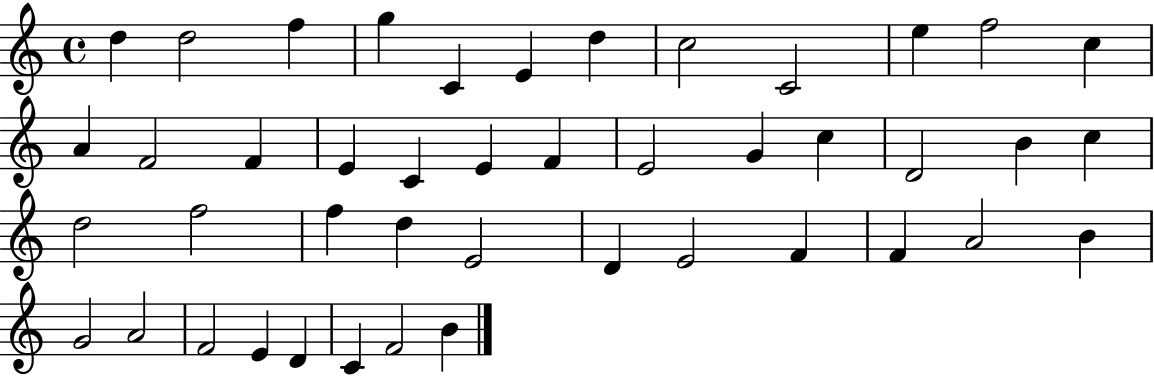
D5/q D5/h F5/q G5/q C4/q E4/q D5/q C5/h C4/h E5/q F5/h C5/q A4/q F4/h F4/q E4/q C4/q E4/q F4/q E4/h G4/q C5/q D4/h B4/q C5/q D5/h F5/h F5/q D5/q E4/h D4/q E4/h F4/q F4/q A4/h B4/q G4/h A4/h F4/h E4/q D4/q C4/q F4/h B4/q